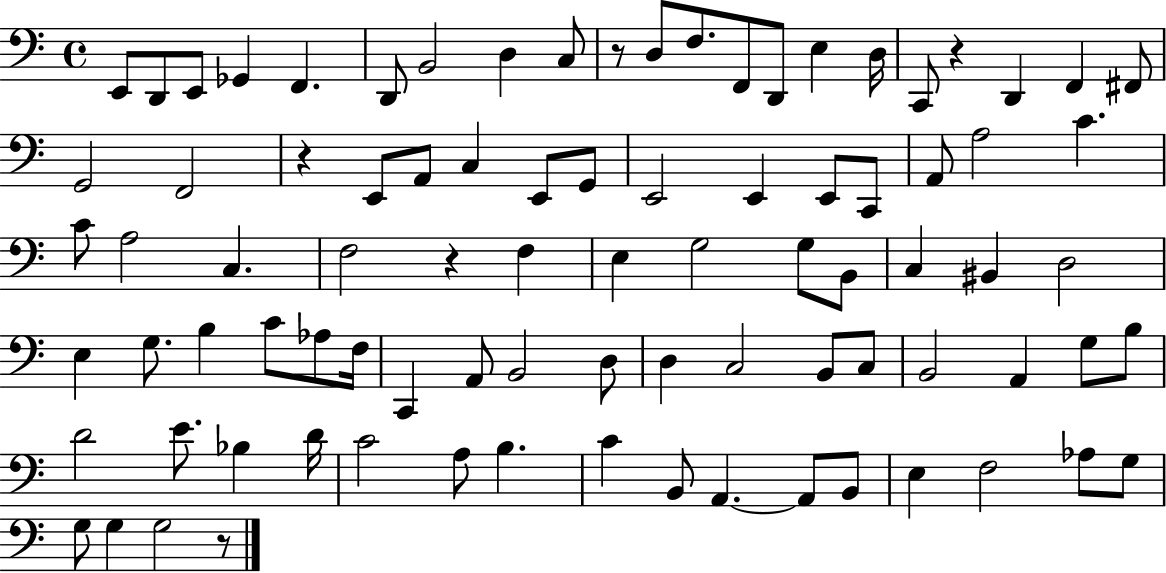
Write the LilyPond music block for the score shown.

{
  \clef bass
  \time 4/4
  \defaultTimeSignature
  \key c \major
  e,8 d,8 e,8 ges,4 f,4. | d,8 b,2 d4 c8 | r8 d8 f8. f,8 d,8 e4 d16 | c,8 r4 d,4 f,4 fis,8 | \break g,2 f,2 | r4 e,8 a,8 c4 e,8 g,8 | e,2 e,4 e,8 c,8 | a,8 a2 c'4. | \break c'8 a2 c4. | f2 r4 f4 | e4 g2 g8 b,8 | c4 bis,4 d2 | \break e4 g8. b4 c'8 aes8 f16 | c,4 a,8 b,2 d8 | d4 c2 b,8 c8 | b,2 a,4 g8 b8 | \break d'2 e'8. bes4 d'16 | c'2 a8 b4. | c'4 b,8 a,4.~ a,8 b,8 | e4 f2 aes8 g8 | \break g8 g4 g2 r8 | \bar "|."
}